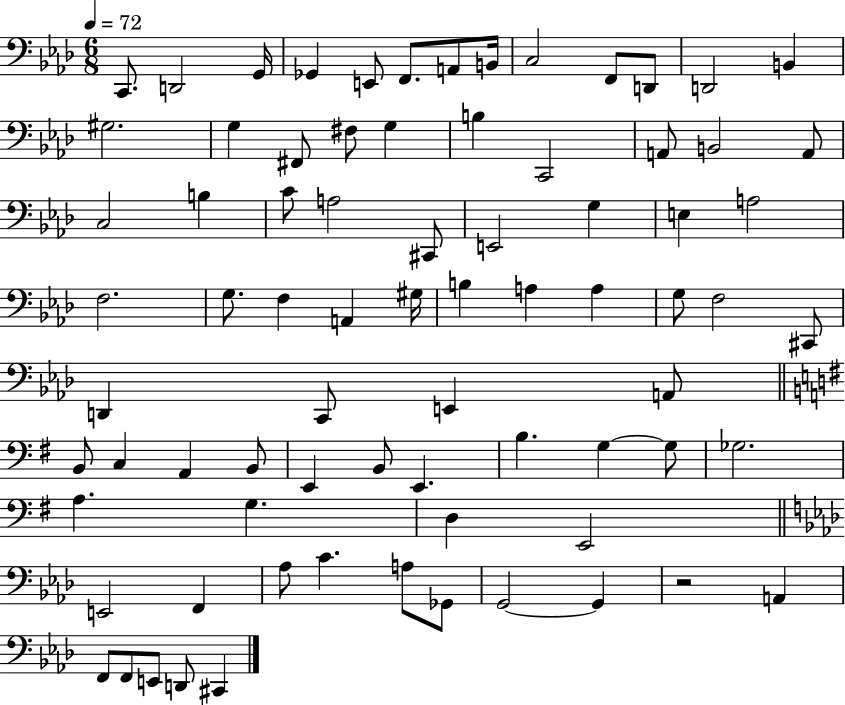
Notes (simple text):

C2/e. D2/h G2/s Gb2/q E2/e F2/e. A2/e B2/s C3/h F2/e D2/e D2/h B2/q G#3/h. G3/q F#2/e F#3/e G3/q B3/q C2/h A2/e B2/h A2/e C3/h B3/q C4/e A3/h C#2/e E2/h G3/q E3/q A3/h F3/h. G3/e. F3/q A2/q G#3/s B3/q A3/q A3/q G3/e F3/h C#2/e D2/q C2/e E2/q A2/e B2/e C3/q A2/q B2/e E2/q B2/e E2/q. B3/q. G3/q G3/e Gb3/h. A3/q. G3/q. D3/q E2/h E2/h F2/q Ab3/e C4/q. A3/e Gb2/e G2/h G2/q R/h A2/q F2/e F2/e E2/e D2/e C#2/q